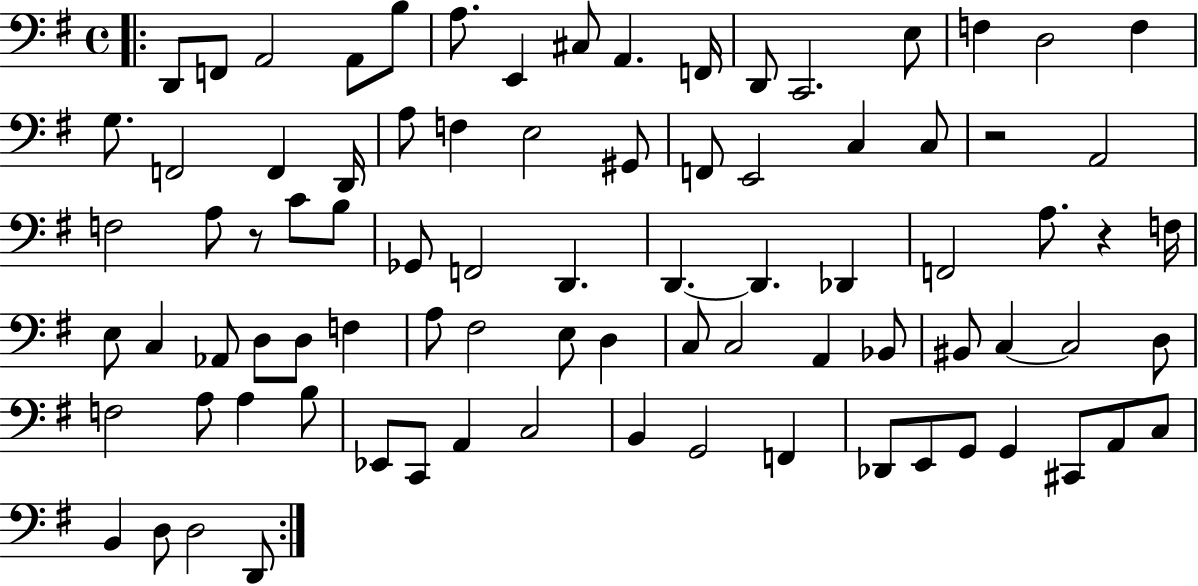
{
  \clef bass
  \time 4/4
  \defaultTimeSignature
  \key g \major
  \repeat volta 2 { \bar ".|:" d,8 f,8 a,2 a,8 b8 | a8. e,4 cis8 a,4. f,16 | d,8 c,2. e8 | f4 d2 f4 | \break g8. f,2 f,4 d,16 | a8 f4 e2 gis,8 | f,8 e,2 c4 c8 | r2 a,2 | \break f2 a8 r8 c'8 b8 | ges,8 f,2 d,4. | d,4.~ d,4. des,4 | f,2 a8. r4 f16 | \break e8 c4 aes,8 d8 d8 f4 | a8 fis2 e8 d4 | c8 c2 a,4 bes,8 | bis,8 c4~ c2 d8 | \break f2 a8 a4 b8 | ees,8 c,8 a,4 c2 | b,4 g,2 f,4 | des,8 e,8 g,8 g,4 cis,8 a,8 c8 | \break b,4 d8 d2 d,8 | }
}